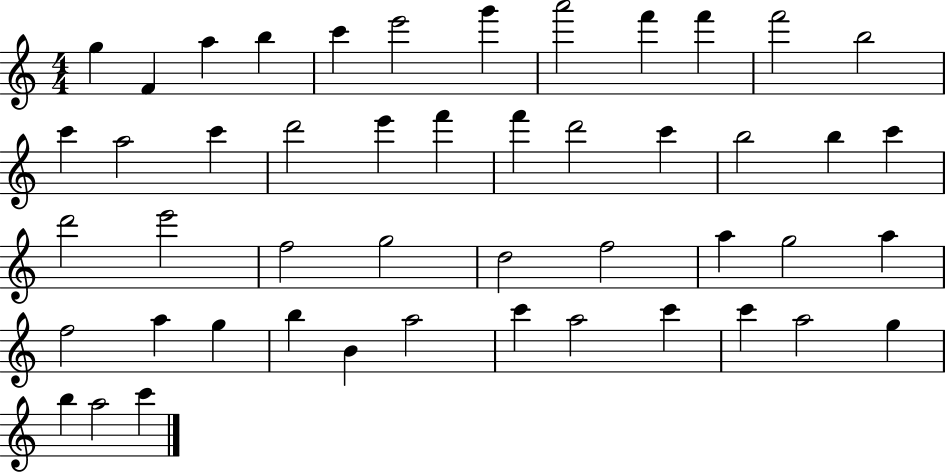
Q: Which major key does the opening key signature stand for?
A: C major